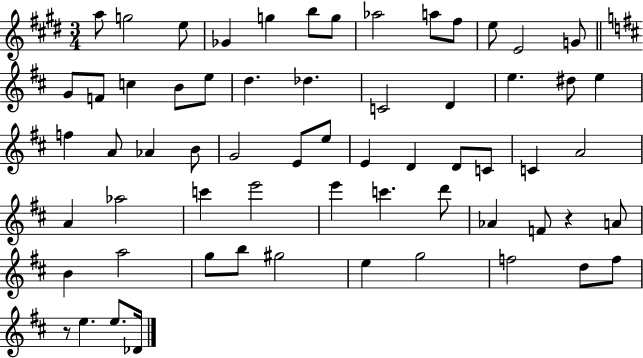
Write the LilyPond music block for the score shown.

{
  \clef treble
  \numericTimeSignature
  \time 3/4
  \key e \major
  a''8 g''2 e''8 | ges'4 g''4 b''8 g''8 | aes''2 a''8 fis''8 | e''8 e'2 g'8 | \break \bar "||" \break \key b \minor g'8 f'8 c''4 b'8 e''8 | d''4. des''4. | c'2 d'4 | e''4. dis''8 e''4 | \break f''4 a'8 aes'4 b'8 | g'2 e'8 e''8 | e'4 d'4 d'8 c'8 | c'4 a'2 | \break a'4 aes''2 | c'''4 e'''2 | e'''4 c'''4. d'''8 | aes'4 f'8 r4 a'8 | \break b'4 a''2 | g''8 b''8 gis''2 | e''4 g''2 | f''2 d''8 f''8 | \break r8 e''4. e''8. des'16 | \bar "|."
}